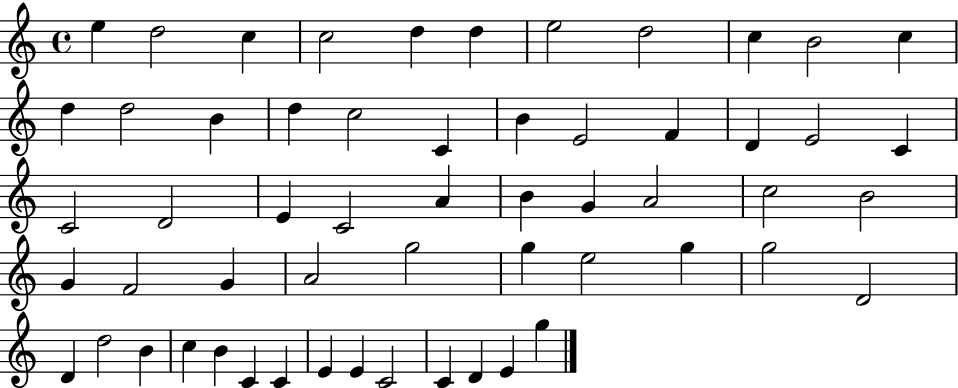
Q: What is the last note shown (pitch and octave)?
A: G5